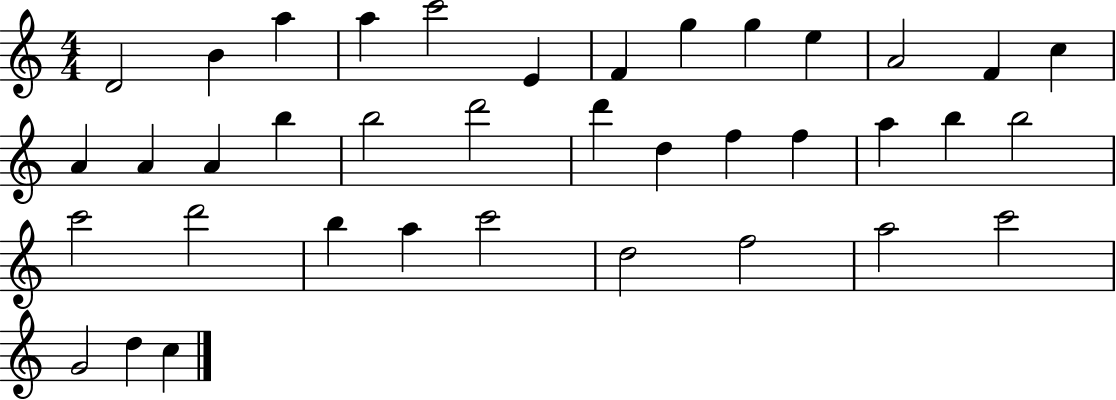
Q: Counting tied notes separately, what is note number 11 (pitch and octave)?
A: A4